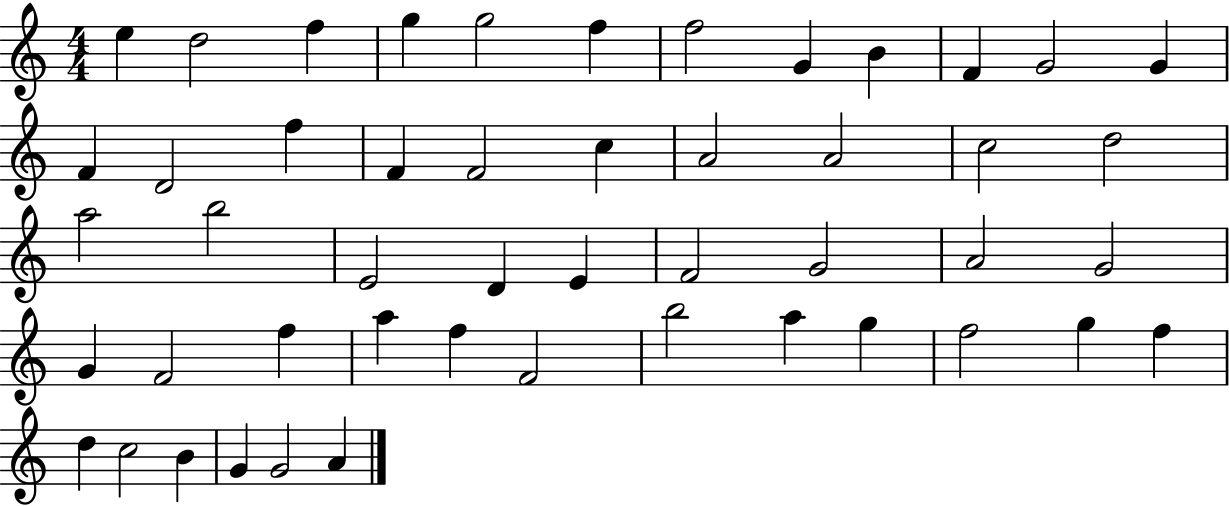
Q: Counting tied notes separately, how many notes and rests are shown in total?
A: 49